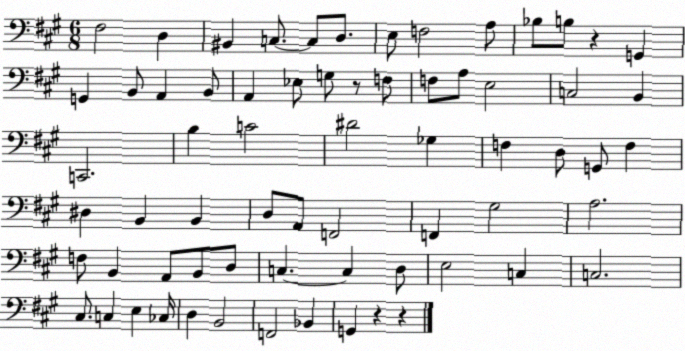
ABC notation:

X:1
T:
M:6/8
L:1/8
K:A clef=bass
F,4 D,2 | ^B,,2 =C,3/2- =C, D,3/2 | E, =F,4 A, | _B, =B, z2 =G,,2 |
=G,,2 B,, A,,2 B,, | A,,2 _E, =G, z =F, | =F, A, E,4 | =C,4 B,,2 |
=C,,6 | B,2 =C4 | ^D4 _G,2 | =F,2 D, =G,, =F,2 |
^D,2 B,,2 B,,2 | D, A,, =F,,4 | =F,,2 G,4 | A,6 |
=F, B,,2 A,, B,, D, | =C,3- =C,2 D, | E,4 =C,2 | =C,6 |
C,3/2 =C,2 E,2 _C,/2 | D,2 B,,4 | =F,,4 _B,,2 | =G,,2 z2 z2 |]